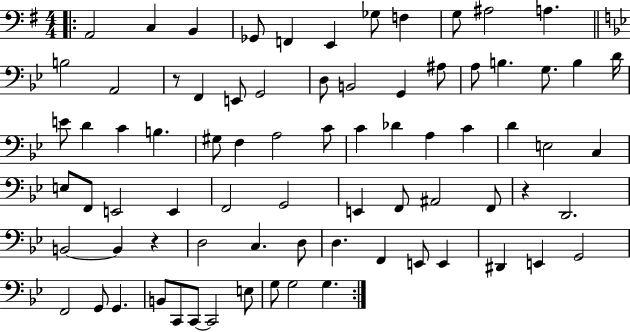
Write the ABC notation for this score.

X:1
T:
M:4/4
L:1/8
K:G clef=bass
|: A,,4 C,2 B,,2 | _G,, =F,,2 E,,2 _G, =F,2 | G, ^A,4 =A,3 ||
K:Gm clef=bass
=B,4 A,,4 | z F,,2 =E,, G,,4 | D, =B,,4 G,,2 ^A, | A, =B,3 G,3/2 =B,2 D/2 |
=E D2 C2 =B,3 | ^G, F,2 A,4 C | C2 _D2 A,2 C2 | D2 =E,4 C,2 |
=E, F,, =E,,4 =E,,2 | F,,4 G,,4 | =E,,2 F,, ^A,,4 F,, | z2 D,,6 |
=B,,4- =B,,2 z2 | D,4 C,3 D, | D,3 F,,2 =E,, =E,,2 | ^D,,2 =E,,2 G,,4 |
F,,4 G,, G,,3 | =B,, C,, C,,- C,,4 =E, | G, G,4 G,3 :|